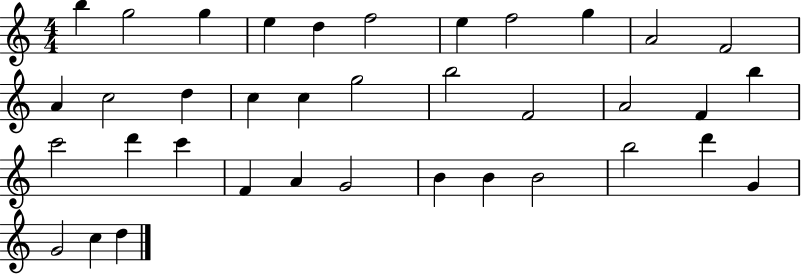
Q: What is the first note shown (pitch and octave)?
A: B5